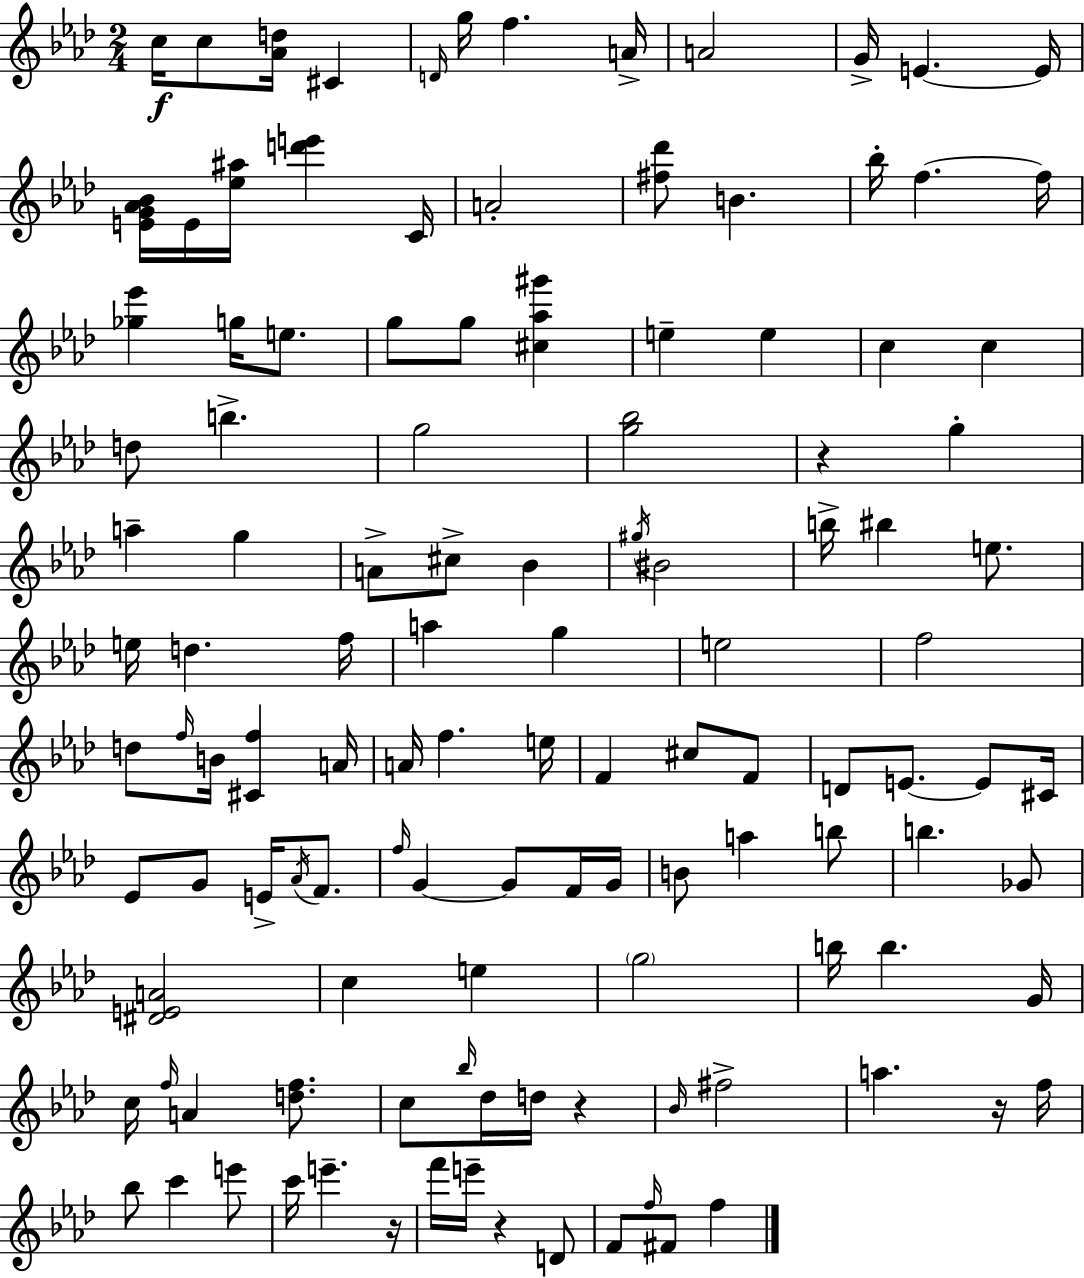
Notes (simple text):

C5/s C5/e [Ab4,D5]/s C#4/q {D4/s} G5/s F5/q. A4/s A4/h G4/s E4/q. E4/s [E4,G4,Ab4,Bb4]/s E4/s [Eb5,A#5]/s [D6,E6]/q C4/s A4/h [F#5,Db6]/e B4/q. Bb5/s F5/q. F5/s [Gb5,Eb6]/q G5/s E5/e. G5/e G5/e [C#5,Ab5,G#6]/q E5/q E5/q C5/q C5/q D5/e B5/q. G5/h [G5,Bb5]/h R/q G5/q A5/q G5/q A4/e C#5/e Bb4/q {G#5/s} B#4/h B5/s B#5/q E5/e. E5/s D5/q. F5/s A5/q G5/q E5/h F5/h D5/e {F5/s} B4/s [C#4,F5]/q A4/s A4/s F5/q. E5/s F4/q C#5/e F4/e D4/e E4/e. E4/e C#4/s Eb4/e G4/e E4/s {Ab4/s} F4/e. {F5/s} G4/q G4/e F4/s G4/s B4/e A5/q B5/e B5/q. Gb4/e [D#4,E4,A4]/h C5/q E5/q G5/h B5/s B5/q. G4/s C5/s {F5/s} A4/q [D5,F5]/e. C5/e {Bb5/s} Db5/s D5/s R/q {Bb4/s} F#5/h A5/q. R/s F5/s Bb5/e C6/q E6/e C6/s E6/q. R/s F6/s E6/s R/q D4/e F4/e {F5/s} F#4/e F5/q